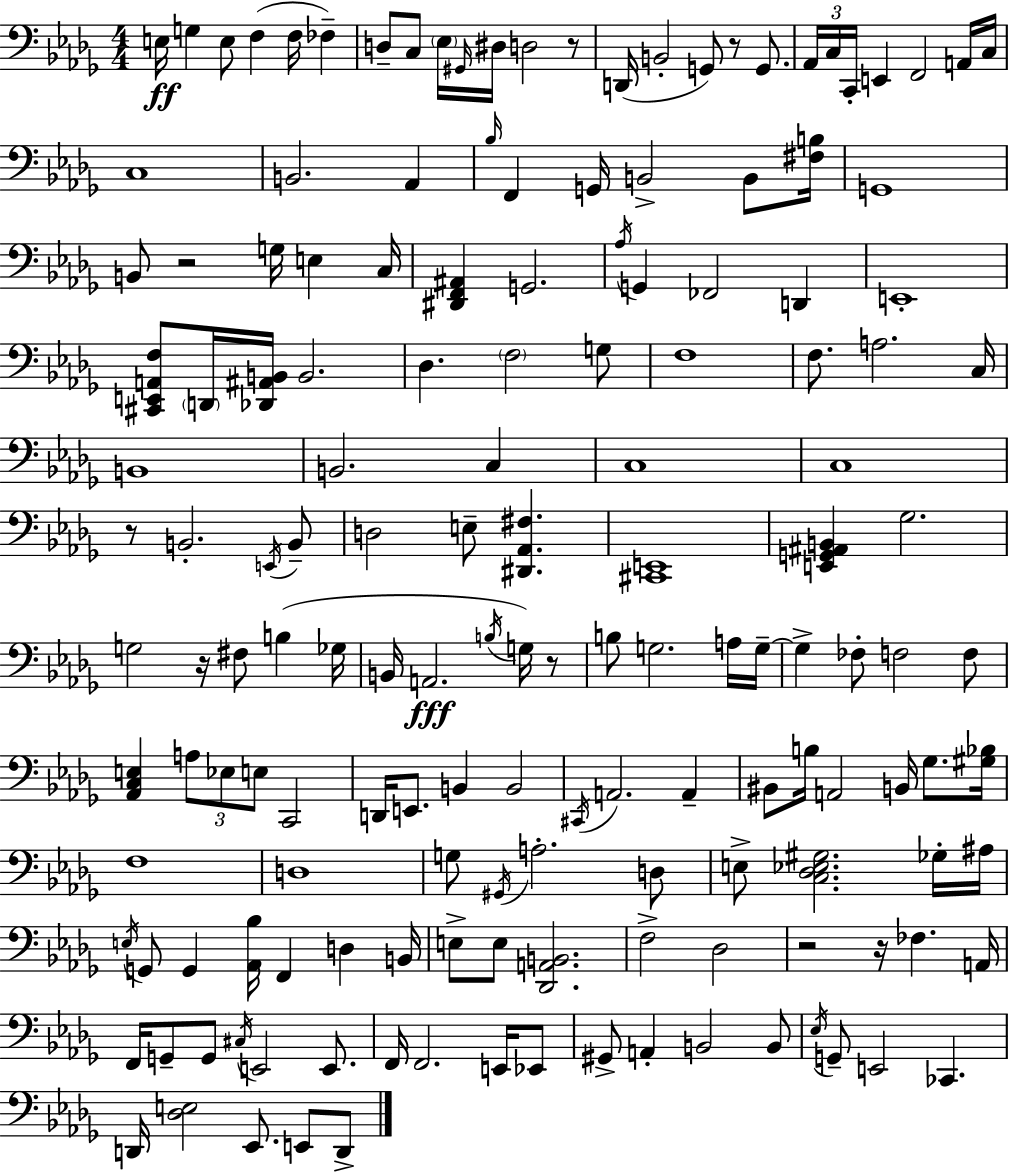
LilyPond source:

{
  \clef bass
  \numericTimeSignature
  \time 4/4
  \key bes \minor
  e16\ff g4 e8 f4( f16 fes4--) | d8-- c8 \parenthesize ees16 \grace { gis,16 } dis16 d2 r8 | d,16( b,2-. g,8) r8 g,8. | \tuplet 3/2 { aes,16 c16 c,16-. } e,4 f,2 a,16 c16 | \break c1 | b,2. aes,4 | \grace { bes16 } f,4 g,16 b,2-> b,8 <fis b>16 | g,1 | \break b,8 r2 g16 e4 c16 | <dis, f, ais,>4 g,2. | \acciaccatura { aes16 } g,4 fes,2 d,4 | e,1-. | \break <cis, e, a, f>8 \parenthesize d,16 <des, ais, b,>16 b,2. | des4. \parenthesize f2 g8 | f1 | f8. a2. c16 | \break b,1 | b,2. c4 | c1 | c1 | \break r8 b,2.-. \acciaccatura { e,16 } b,8-- | d2 e8-- <dis, aes, fis>4. | <cis, e,>1 | <e, g, ais, b,>4 ges2. | \break g2 r16 fis8 b4( ges16 | b,16 a,2.\fff \acciaccatura { b16 } g16) r8 | b8 g2. a16 g16--~ | g4-> fes8-. f2 f8 | \break <aes, c e>4 \tuplet 3/2 { a8 ees8 e8 } c,2 | d,16 e,8. b,4 b,2 | \acciaccatura { cis,16 } a,2. a,4-- | bis,8 b16 a,2 b,16 ges8. <gis bes>16 | \break f1 | d1 | g8 \acciaccatura { gis,16 } a2.-. d8 | e8-> <c des ees gis>2. ges16-. ais16 | \break \acciaccatura { e16 } g,8 g,4 <aes, bes>16 f,4 d4 b,16 | e8-> e8 <des, a, b,>2. | f2-> des2 | r2 r16 fes4. a,16 | \break f,16 g,8-- g,8 \acciaccatura { cis16 } e,2 e,8. | f,16 f,2. e,16 ees,8 | gis,8-> a,4-. b,2 b,8 | \acciaccatura { ees16 } g,8-- e,2 ces,4. | \break d,16 <des e>2 ees,8. e,8 d,8-> | \bar "|."
}